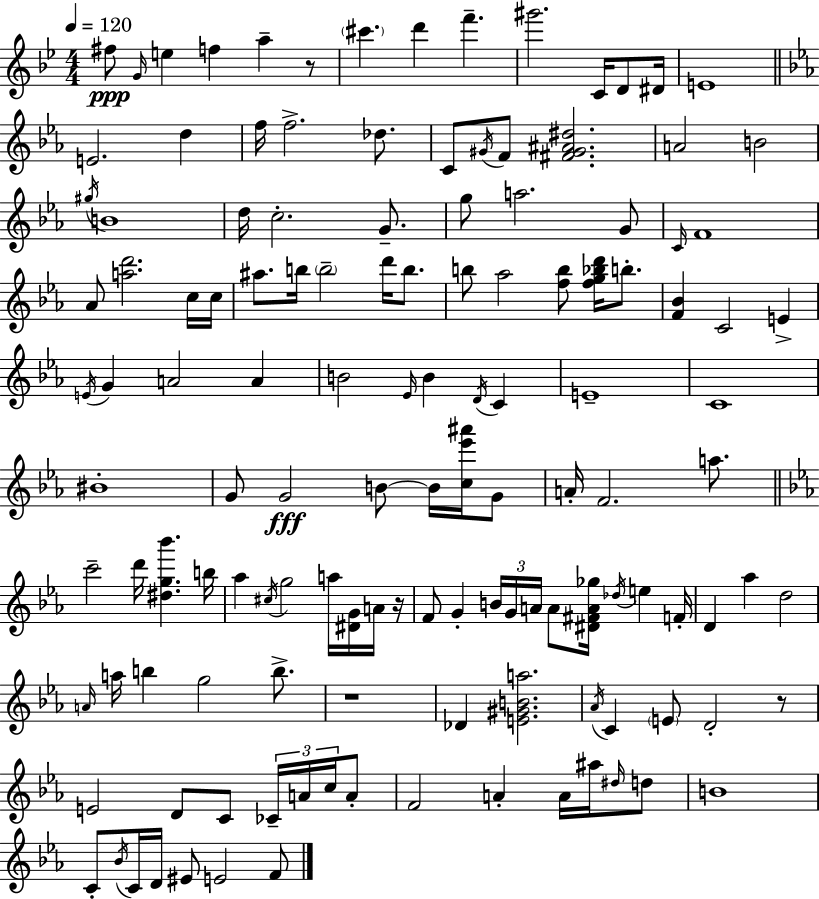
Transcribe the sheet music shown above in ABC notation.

X:1
T:
M:4/4
L:1/8
Q:1/4=120
K:Bb
!ppp!^f {G/2} =e2 =f2 !tenuto!a2 z | ^c'3 d'2 !tenuto!f'3 | ^g'6 C/2 D ^D/2 | =E8 ||
K:Eb
=E6 d2 | f/2 !accent!f6 _d3/2 | C {/^G/2} F [^F^G^A^d]6 | =A4 =B4 |
{/^g/2} =B8 | d/2 .c6 !tenuto!G3/2 | g =a6 G | {C/2} F8 |
A [=ad']6 c/2 c/2 | ^a3/2 =b/2 !tenuto!=b4 d'/2 =b3/2 | =b a4 [f=b] [fg_bd']/2 .=b3/2 | [FB]2 C4 !accent!=E2 |
{/=E/2} G2 =A4 =A2 | =B4 {E/2} =B2 {/D/2} C2 | !tenuto!=E8 | C8 |
.^B8 | G !fff!G4 =B- =B/2 [ce'^a']/2 G | .=A/2 F6 =a3/2 ||
K:Eb
!tenuto!c'4 d'/2 [^dgb']3 =b/2 | a2 {/^c/2} g4 =a/2 [^DG]/2 =A/2 z/2 | F .G2 (3=B/2 G/2 =A/2 =A [^D^F=A_g]/2 {/_d/2} =e2 .=F/2 | D2 a2 d4 |
{=A/2} =a/2 =b2 g4 !accent!=b3/2 | z8 | _D2 [=E^G=B=a]6 | {/A/2} C2 =E .D4 z |
=E4 D C (3!tenuto!_C/2 =A/2 =c/2 .=A | F4 .=A2 =A/2 ^a/2 {^d/2} =d | =B8 | .C {/B/2} C/2 D/2 ^E =E4 F |]